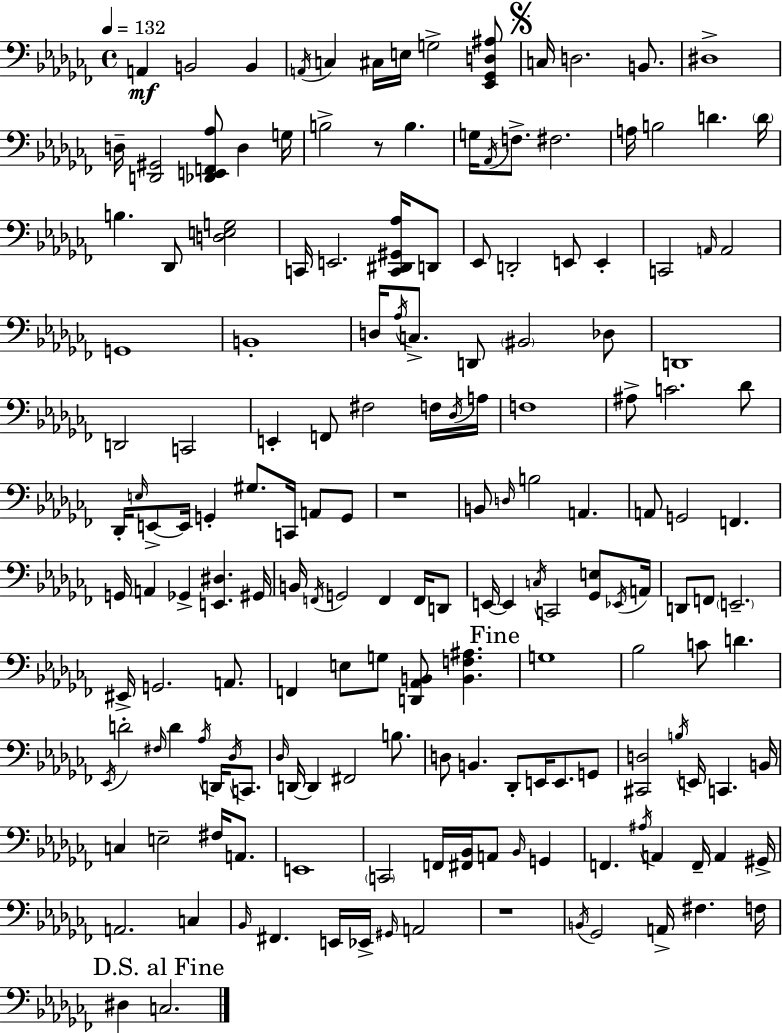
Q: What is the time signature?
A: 4/4